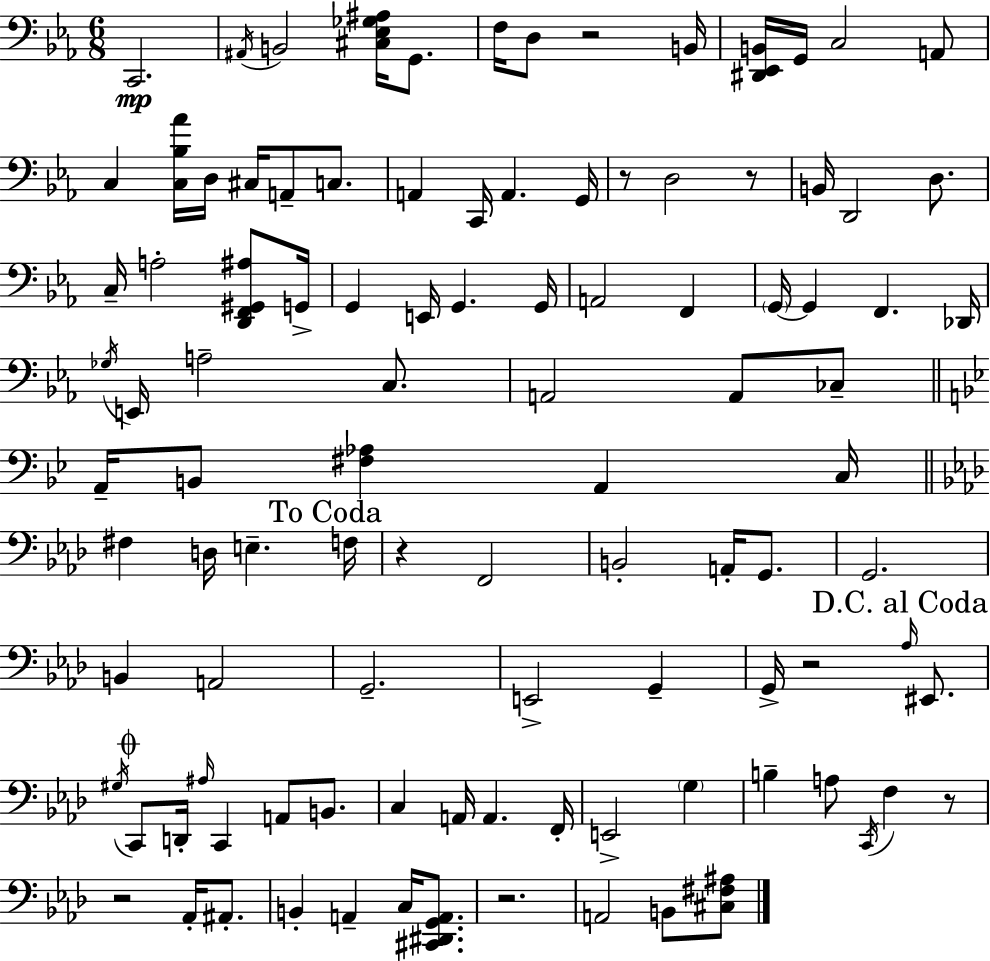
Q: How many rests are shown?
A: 8